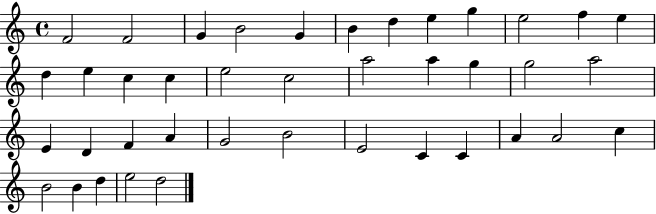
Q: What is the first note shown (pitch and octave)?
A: F4